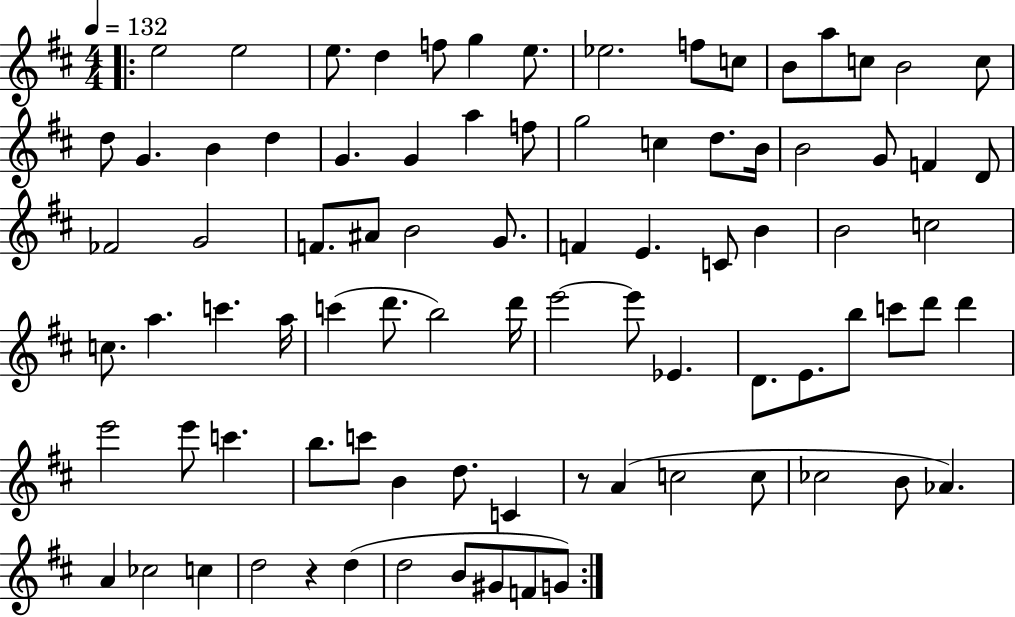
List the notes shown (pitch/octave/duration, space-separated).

E5/h E5/h E5/e. D5/q F5/e G5/q E5/e. Eb5/h. F5/e C5/e B4/e A5/e C5/e B4/h C5/e D5/e G4/q. B4/q D5/q G4/q. G4/q A5/q F5/e G5/h C5/q D5/e. B4/s B4/h G4/e F4/q D4/e Fb4/h G4/h F4/e. A#4/e B4/h G4/e. F4/q E4/q. C4/e B4/q B4/h C5/h C5/e. A5/q. C6/q. A5/s C6/q D6/e. B5/h D6/s E6/h E6/e Eb4/q. D4/e. E4/e. B5/e C6/e D6/e D6/q E6/h E6/e C6/q. B5/e. C6/e B4/q D5/e. C4/q R/e A4/q C5/h C5/e Cb5/h B4/e Ab4/q. A4/q Cb5/h C5/q D5/h R/q D5/q D5/h B4/e G#4/e F4/e G4/e